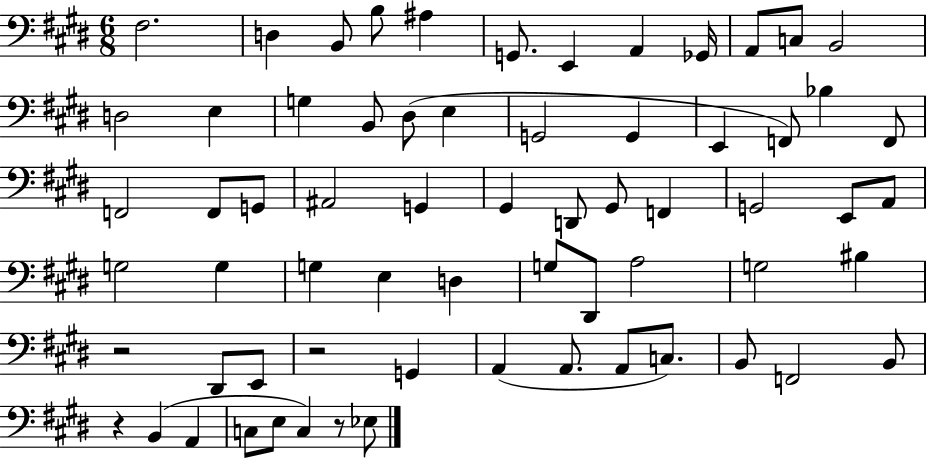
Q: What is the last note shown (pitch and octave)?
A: Eb3